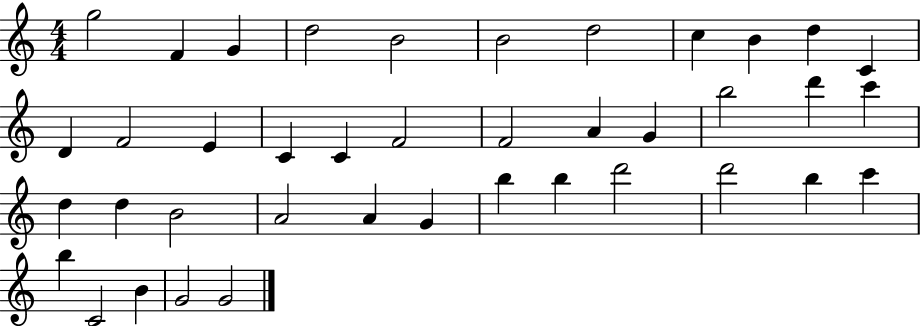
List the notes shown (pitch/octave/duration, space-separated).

G5/h F4/q G4/q D5/h B4/h B4/h D5/h C5/q B4/q D5/q C4/q D4/q F4/h E4/q C4/q C4/q F4/h F4/h A4/q G4/q B5/h D6/q C6/q D5/q D5/q B4/h A4/h A4/q G4/q B5/q B5/q D6/h D6/h B5/q C6/q B5/q C4/h B4/q G4/h G4/h